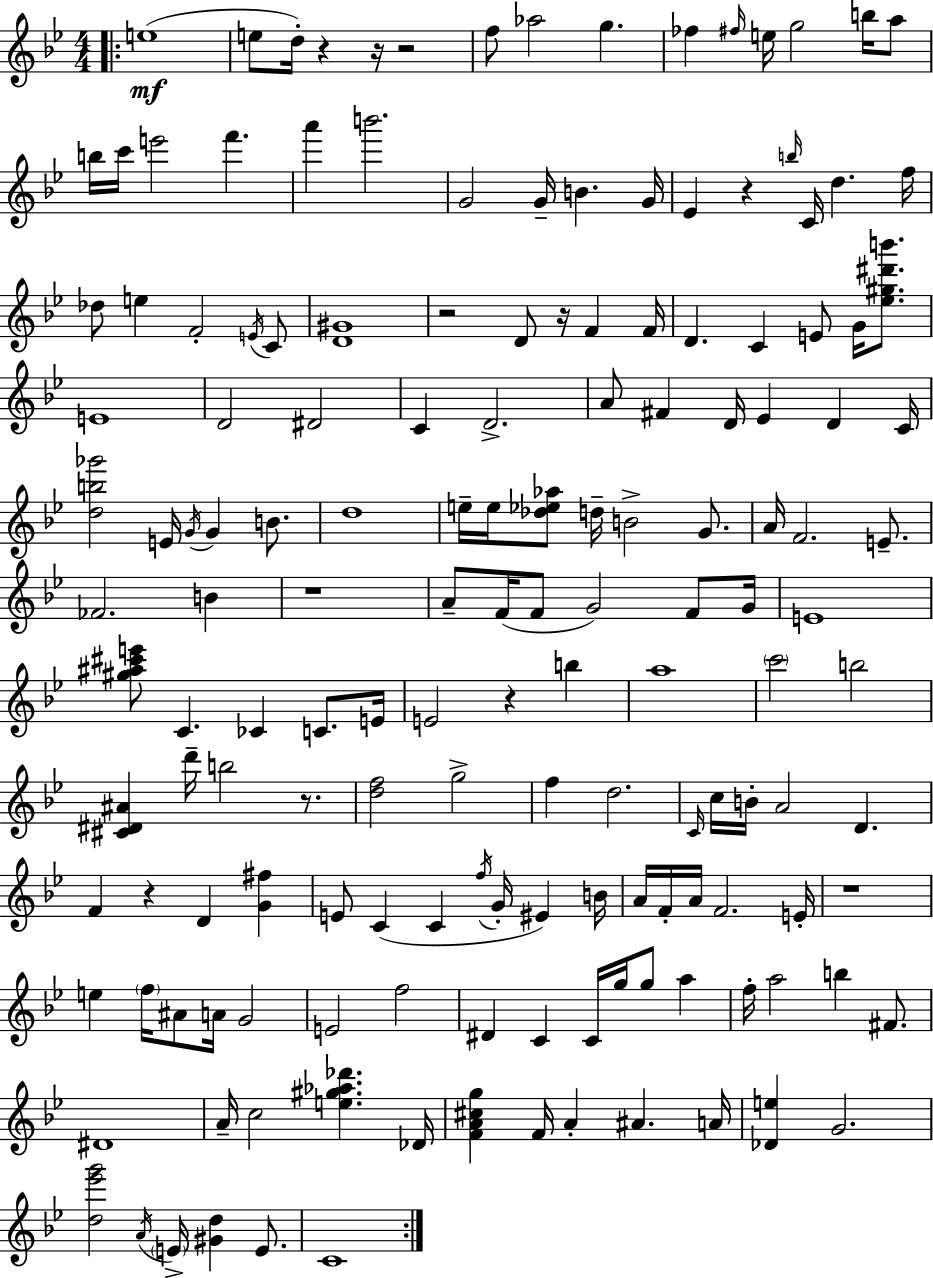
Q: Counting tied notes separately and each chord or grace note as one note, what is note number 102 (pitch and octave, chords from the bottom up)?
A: E4